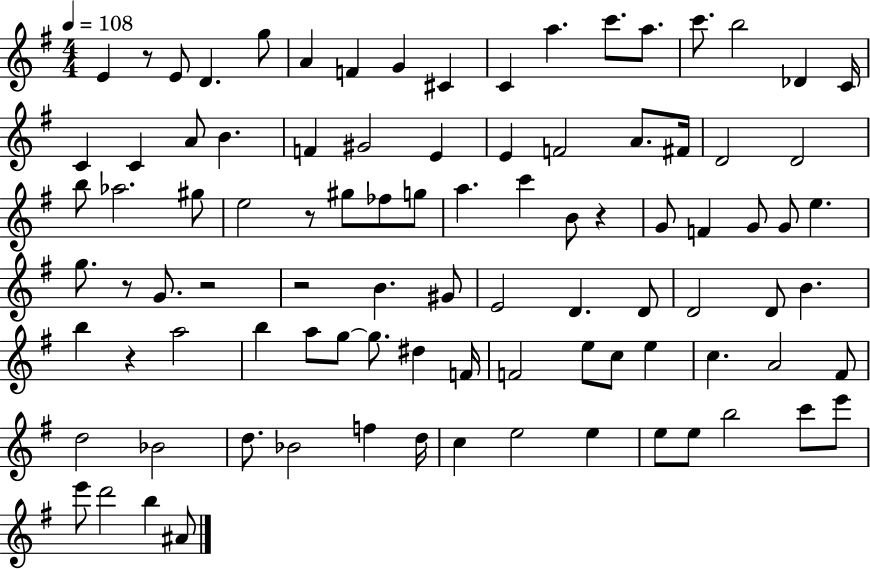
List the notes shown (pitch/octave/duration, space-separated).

E4/q R/e E4/e D4/q. G5/e A4/q F4/q G4/q C#4/q C4/q A5/q. C6/e. A5/e. C6/e. B5/h Db4/q C4/s C4/q C4/q A4/e B4/q. F4/q G#4/h E4/q E4/q F4/h A4/e. F#4/s D4/h D4/h B5/e Ab5/h. G#5/e E5/h R/e G#5/e Fb5/e G5/e A5/q. C6/q B4/e R/q G4/e F4/q G4/e G4/e E5/q. G5/e. R/e G4/e. R/h R/h B4/q. G#4/e E4/h D4/q. D4/e D4/h D4/e B4/q. B5/q R/q A5/h B5/q A5/e G5/e G5/e. D#5/q F4/s F4/h E5/e C5/e E5/q C5/q. A4/h F#4/e D5/h Bb4/h D5/e. Bb4/h F5/q D5/s C5/q E5/h E5/q E5/e E5/e B5/h C6/e E6/e E6/e D6/h B5/q A#4/e